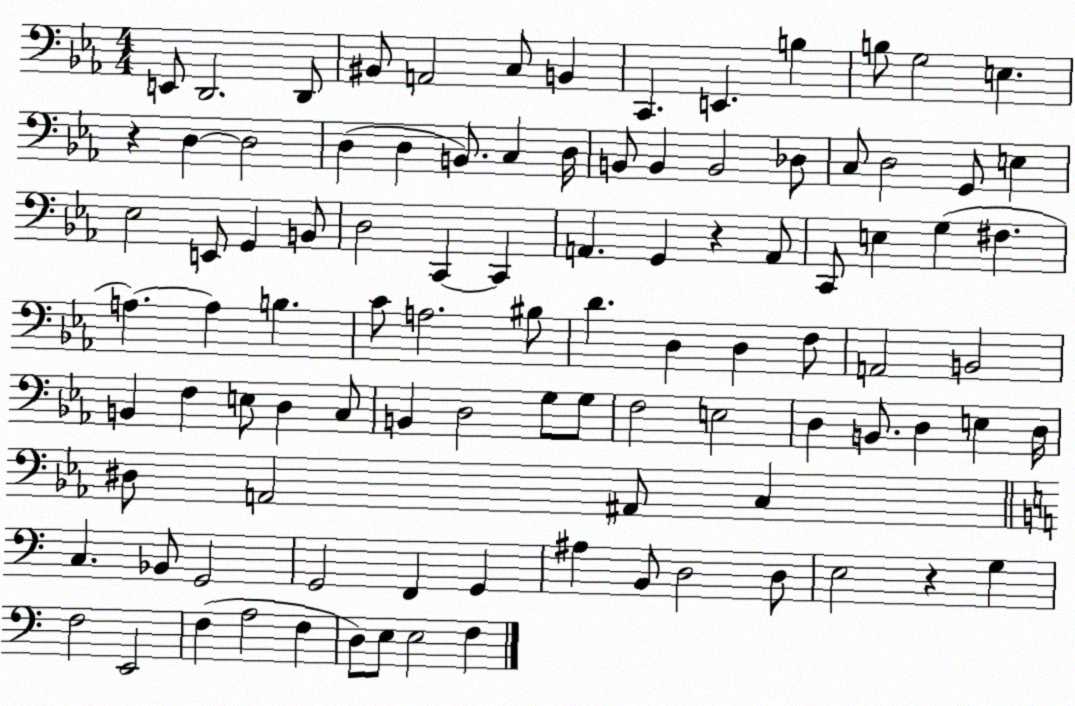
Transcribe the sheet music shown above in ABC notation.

X:1
T:
M:4/4
L:1/8
K:Eb clef=bass
=E,, D,,6 D,, | ^B,, =A,,4 C, =B,,2 | C,,3 =E,,3 =B,2 | =B, G,4 =E,3 |
z2 D,2- D,4 | (D,2 D,2 =B,,3/2) C,2 D,/2 | =B,, =B,,2 =B,,4 _D, | C, D,4 G,, =E,2 |
E,4 =E,, G,,2 =B,, | D,4 C,,2- C,,2 | =A,,3 G,,2 z2 =A,, | C,, =E,2 (G,2 ^F,3 |
=A,3-) =A,2 =B,3 | C =A,6 ^B, | D3 D,2 D,2 F, | =A,,4 =B,,4 |
=B,,2 F,2 =E, D,2 C, | =B,,2 D,4 G, G, | F,4 =E,4 | D,2 =B,,3/2 D,2 =E,2 D,/2 |
^D, =A,,4 ^A,, C,2 ||
K:Am clef=bass
C,3 _B,, G,,4 | G,,4 F,,2 G,,2 | ^A,2 B,, D,4 D, | E,4 z2 G,2 |
F,4 E,,4 | (F,2 A,4 F,2 | D,) E, E,4 F,2 |]